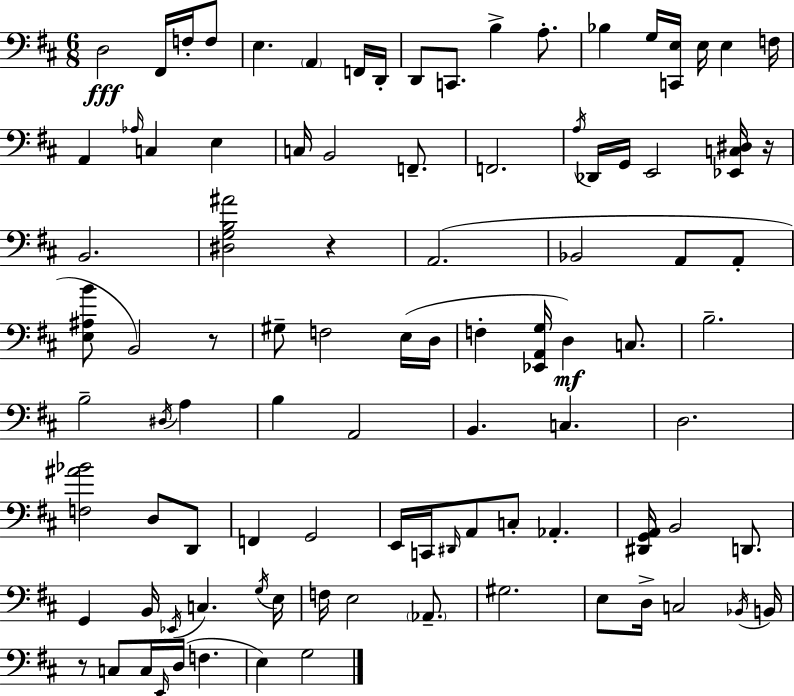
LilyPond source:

{
  \clef bass
  \numericTimeSignature
  \time 6/8
  \key d \major
  d2\fff fis,16 f16-. f8 | e4. \parenthesize a,4 f,16 d,16-. | d,8 c,8. b4-> a8.-. | bes4 g16 <c, e>16 e16 e4 f16 | \break a,4 \grace { aes16 } c4 e4 | c16 b,2 f,8.-- | f,2. | \acciaccatura { a16 } des,16 g,16 e,2 <ees, c dis>16 r16 | \break b,2. | <dis g b ais'>2 r4 | a,2.( | bes,2 a,8 a,8-. | \break <e ais b'>8 b,2) r8 | gis8-- f2 e16( d16 | f4-. <ees, a, g>16 d4\mf) c8. | b2.-- | \break b2-- \acciaccatura { dis16 } a4 | b4 a,2 | b,4. c4. | d2. | \break <f ais' bes'>2 d8 d,8 | f,4 g,2 | e,16 c,16 \grace { dis,16 } a,8 c8-. aes,4.-. | <dis, g, a,>16 b,2 d,8. | \break g,4 b,16 \acciaccatura { ees,16 } c4. \acciaccatura { g16 } e16 | f16 e2 \parenthesize aes,8.-- | gis2. | e8 d16-> c2 \acciaccatura { bes,16 } b,16 | \break r8 c8 c16 \grace { e,16 }( d16 f4. | e4) g2 | \bar "|."
}